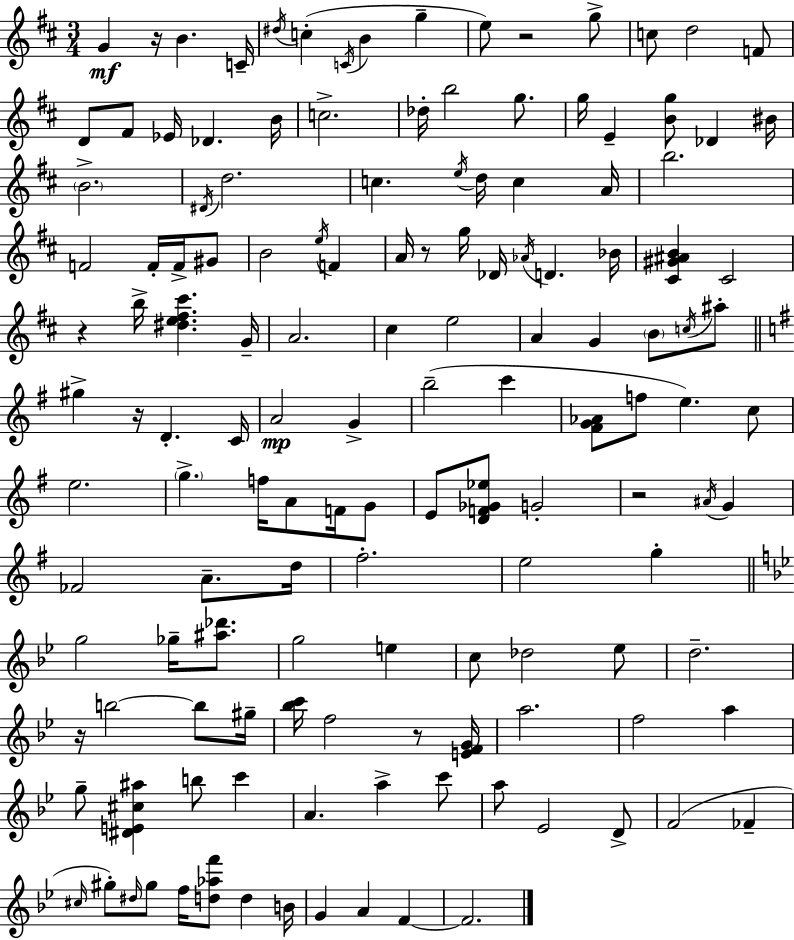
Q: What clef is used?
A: treble